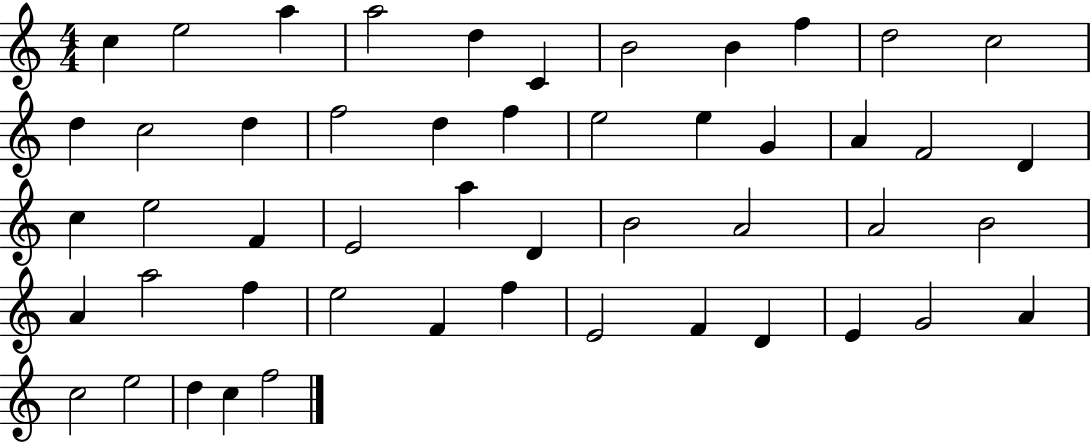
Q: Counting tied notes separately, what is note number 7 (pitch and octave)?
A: B4